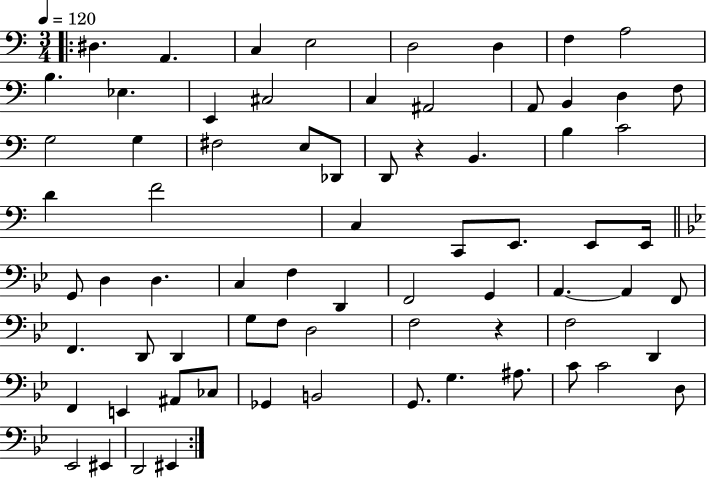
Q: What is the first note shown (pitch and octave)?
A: D#3